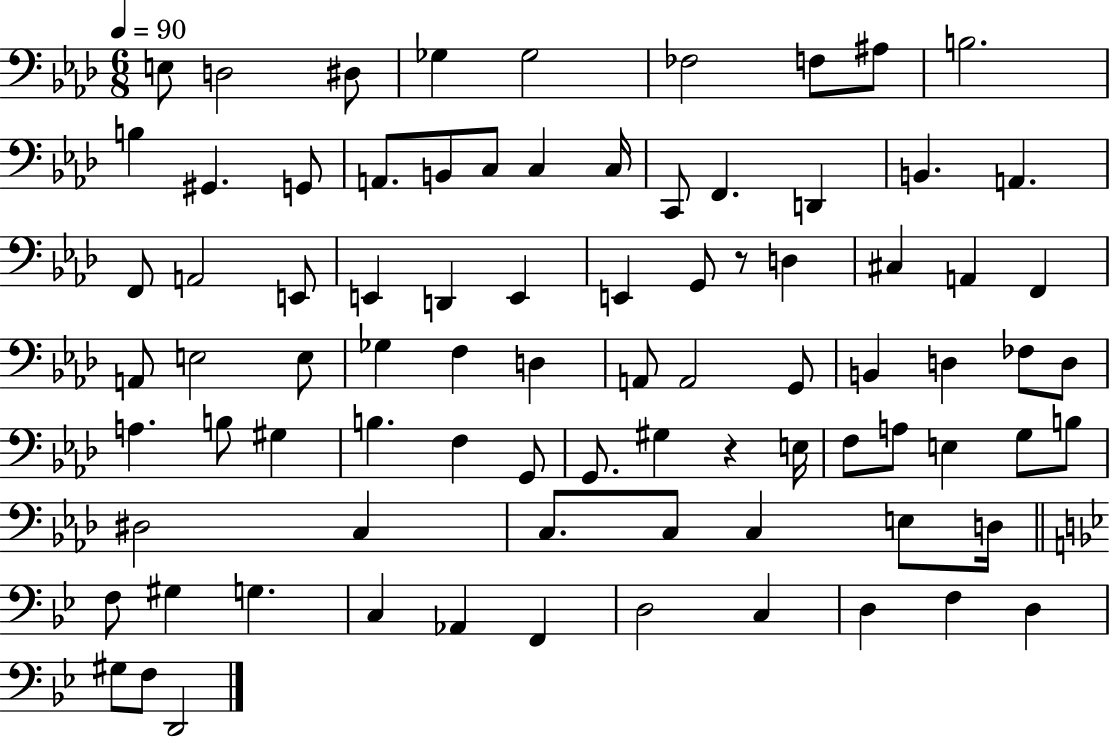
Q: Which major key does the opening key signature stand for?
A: Ab major